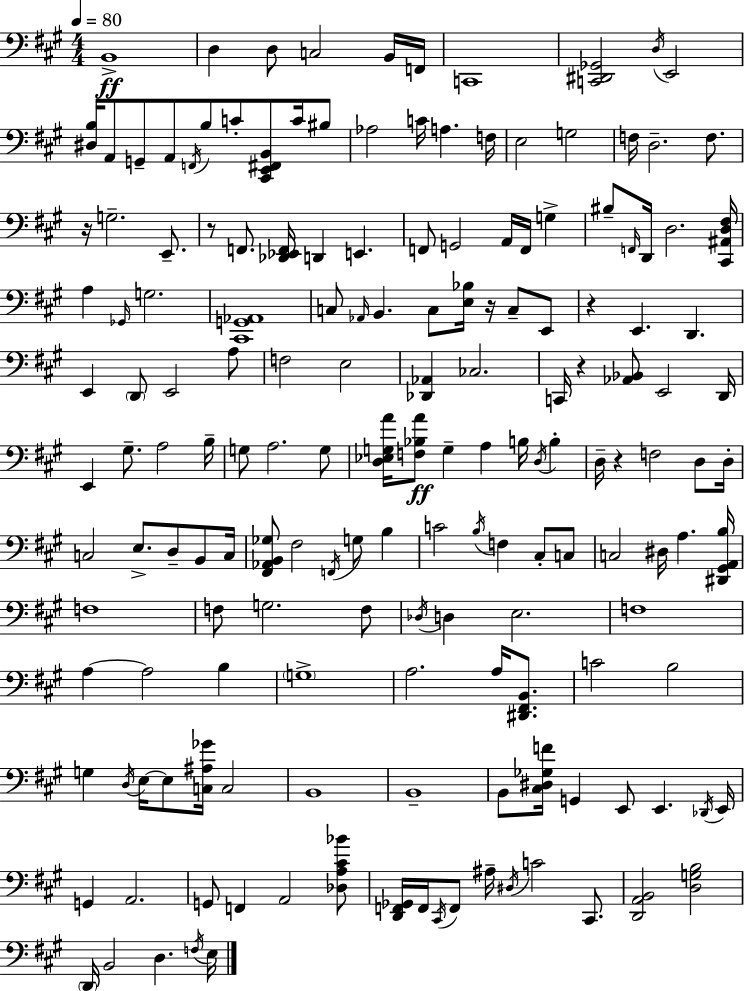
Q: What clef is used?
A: bass